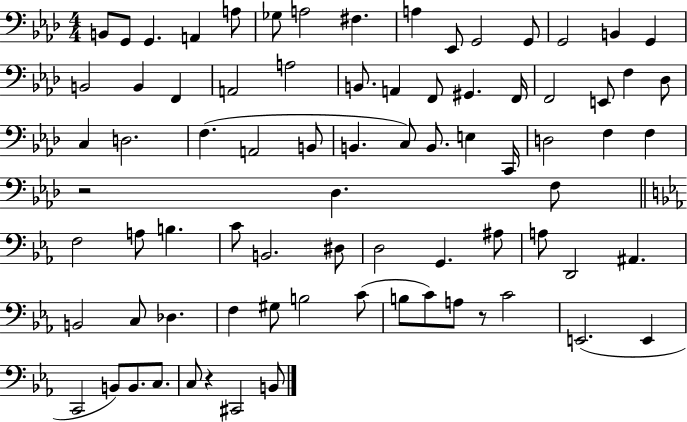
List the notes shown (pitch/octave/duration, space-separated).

B2/e G2/e G2/q. A2/q A3/e Gb3/e A3/h F#3/q. A3/q Eb2/e G2/h G2/e G2/h B2/q G2/q B2/h B2/q F2/q A2/h A3/h B2/e. A2/q F2/e G#2/q. F2/s F2/h E2/e F3/q Db3/e C3/q D3/h. F3/q. A2/h B2/e B2/q. C3/e B2/e. E3/q C2/s D3/h F3/q F3/q R/h Db3/q. F3/e F3/h A3/e B3/q. C4/e B2/h. D#3/e D3/h G2/q. A#3/e A3/e D2/h A#2/q. B2/h C3/e Db3/q. F3/q G#3/e B3/h C4/e B3/e C4/e A3/e R/e C4/h E2/h. E2/q C2/h B2/e B2/e. C3/e. C3/e R/q C#2/h B2/e